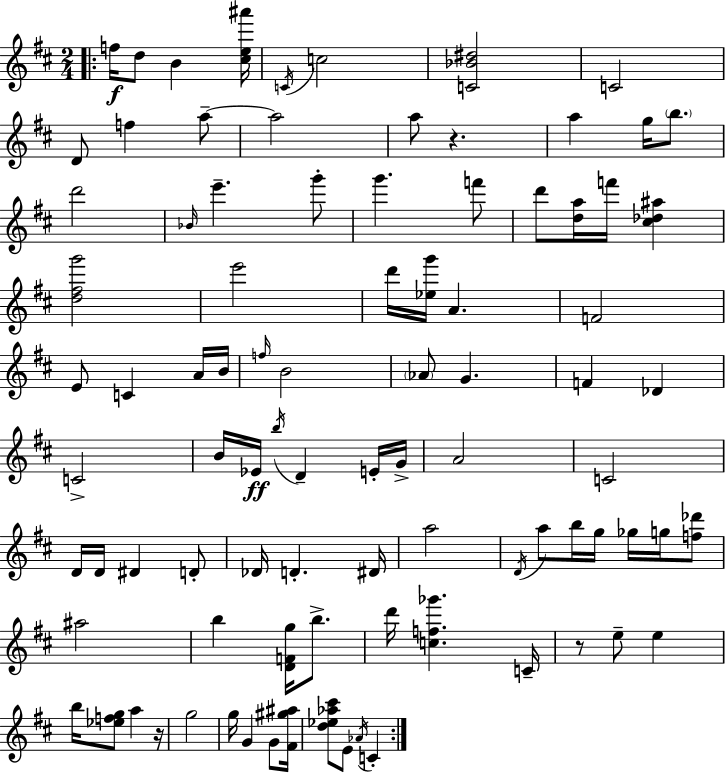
F5/s D5/e B4/q [C#5,E5,A#6]/s {C4/s} C5/h [C4,Bb4,D#5]/h C4/h D4/e F5/q A5/e A5/h A5/e R/q. A5/q G5/s B5/e. D6/h {Bb4/s} E6/q. G6/e G6/q. F6/e D6/e [D5,A5]/s F6/s [C#5,Db5,A#5]/q [D5,F#5,G6]/h E6/h D6/s [Eb5,G6]/s A4/q. F4/h E4/e C4/q A4/s B4/s {F5/s} B4/h Ab4/e G4/q. F4/q Db4/q C4/h B4/s Eb4/s {B5/s} D4/q E4/s G4/s A4/h C4/h D4/s D4/s D#4/q D4/e Db4/s D4/q. D#4/s A5/h {D4/s} A5/e B5/s G5/s Gb5/s G5/s [F5,Db6]/e A#5/h B5/q [D4,F4,G5]/s B5/e. D6/s [C5,F5,Gb6]/q. C4/s R/e E5/e E5/q B5/s [Eb5,F5,G5]/e A5/q R/s G5/h G5/s G4/q G4/e [F#4,G#5,A#5]/s [D5,Eb5,Ab5,C#6]/e E4/e {Ab4/s} C4/q